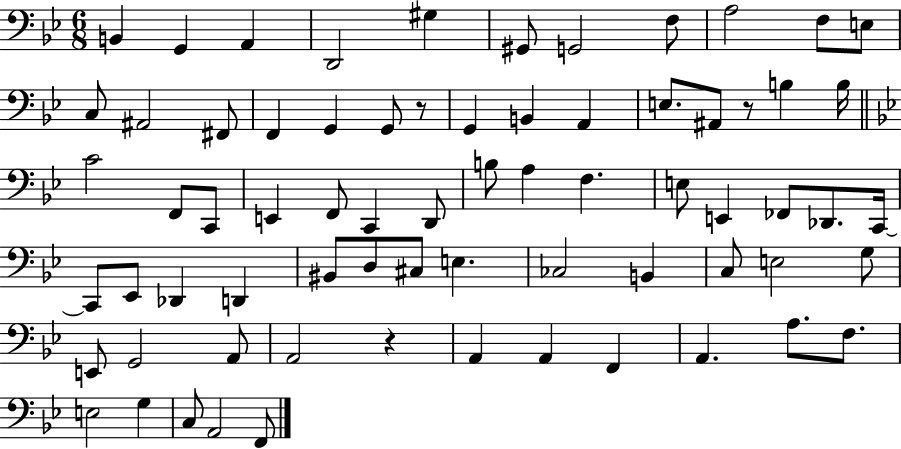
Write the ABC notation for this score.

X:1
T:
M:6/8
L:1/8
K:Bb clef=bass
=B,,2 G,,2 A,,2 | D,,4 ^G,2 | ^G,, =G,,4 F, | A,4 F, =E, |
C, ^A,,4 ^F,, | F,,2 G,,2 G,, z | G,,2 =B,,2 A,,2 | =E,3/2 ^A,, z =B,2 =B,/2 ||
K:Gm clef=bass
C4 F,, C,, | =E,,2 F,, C,,2 D,, | =B, A,2 F,3 | =E, =E,,2 _F,, _D,,3/2 C,,/2- |
C,, E,, _D,,2 =D,,2 | ^B,, D, ^C, =E,3 | _C,4 =B,,2 | C, =E,4 G, |
=E,, G,,4 A,, | A,,4 z2 | A,,2 A,,2 F,,2 | A,,3 A,3/2 F,3/2 |
=E,4 G,2 | C, A,,4 F,, |]